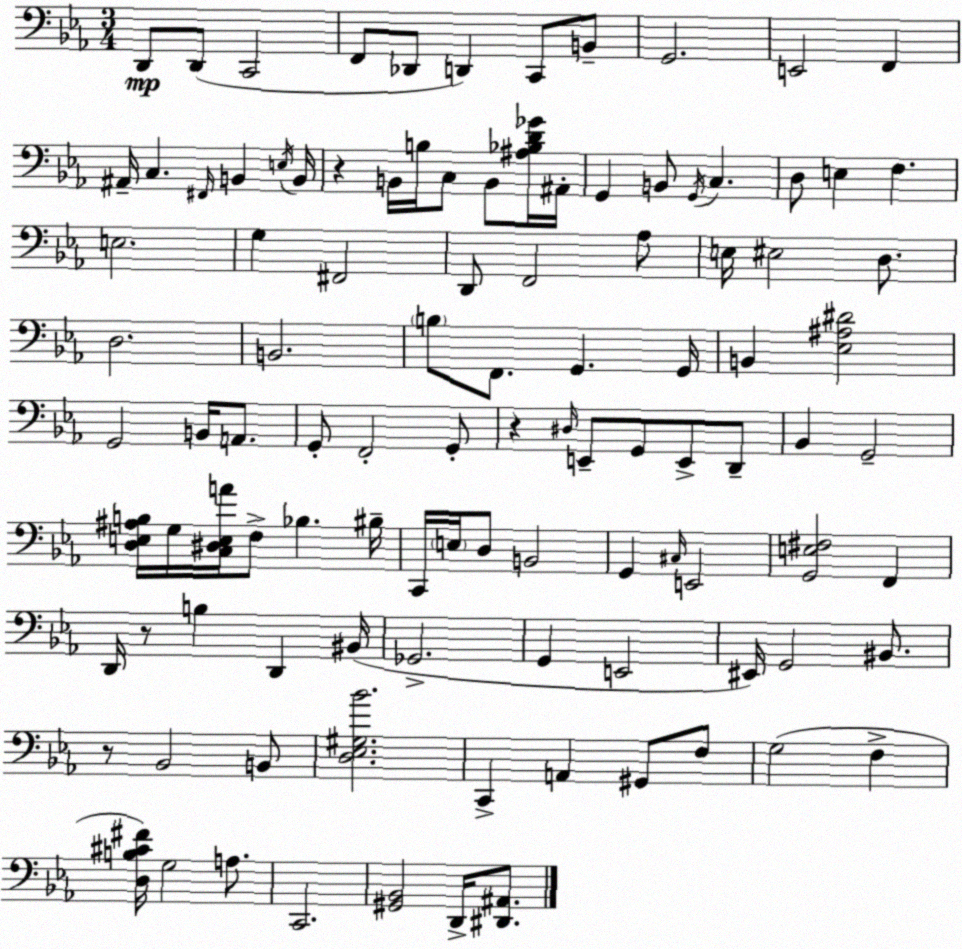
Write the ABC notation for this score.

X:1
T:
M:3/4
L:1/8
K:Eb clef=bass
!mp!D,, (D,, C,,4 | F,, _D,, =D,,2) C,, !tenuto!=B,, | G,,6 | =E,,4 F,,2 |
!tenuto!^A,,/2 C,3 {^F,,/2} =B,,2 {/=E,/2} =B,,/2 | z2 =B,,/2 =B,/2 C, =B,, [^A,_B,D_G]/2 .^A,,/2 | G,,2 =B,, {/G,,/2} C,3 | D, =E,2 F,3 |
=E,6 | G,2 ^F,,4 | D,, F,,4 A, | =E,/2 ^E,4 D,3/2 |
D,6 | =B,,6 | =B, F,,3/2 G,,3 G,,/2 | =B,,2 [E,^A,^D]4 |
G,,4 =B,,/2 =A,,3/2 | .G,, .F,,4 .G,, | z2 {^D,/2} !tenuto!=E,, G,, !accent!=E,, !tenuto!=D,, | B,,2 !tenuto!G,,4 |
[D,=E,^A,=B,]/2 G,/2 [C,^D,=E,=A]/2 !accent!F, _B,3 !tenuto!^B,/2 | C,,/2 =E,/2 D, =B,,4 | G,,2 {^C,/2} =E,,4 | [G,,=E,^F,]4 =F,,2 |
D,,/2 z =B,2 D,,2 (^B,,/2 | !accent!_G,,6 | G,,2 =E,,4 | ^E,,/2) G,,4 ^B,,3/2 |
z B,,4 =B,, | [D,E,^G,B]6 | !accent!C,,2 =A,,2 ^G,, F, | (G,4 !accent!F,2 |
[D,=B,^C^F]/2) G,4 =A,3/2 | C,,6 | [^G,,B,,]4 !accent!D,,/2 [^D,,^A,,]3/2 |]